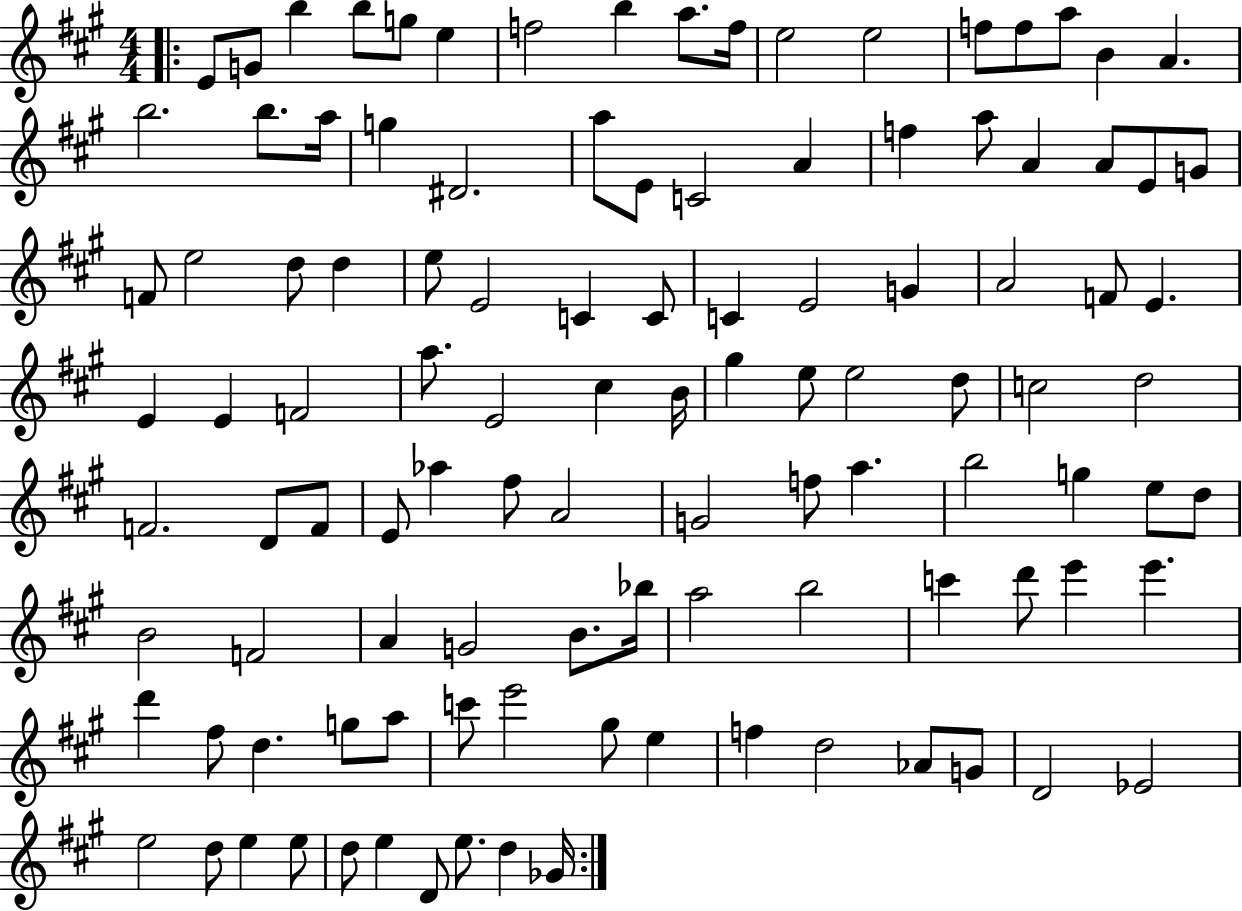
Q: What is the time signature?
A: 4/4